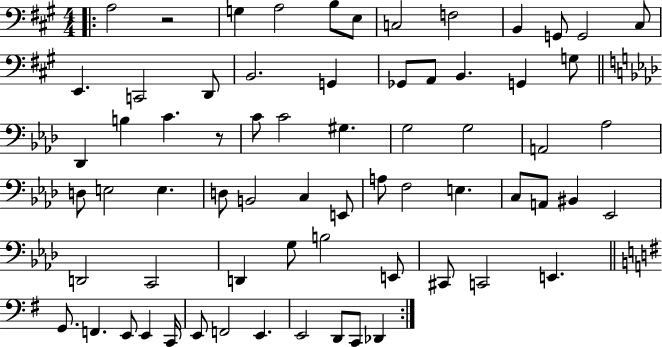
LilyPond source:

{
  \clef bass
  \numericTimeSignature
  \time 4/4
  \key a \major
  \repeat volta 2 { \bar ".|:" a2 r2 | g4 a2 b8 e8 | c2 f2 | b,4 g,8 g,2 cis8 | \break e,4. c,2 d,8 | b,2. g,4 | ges,8 a,8 b,4. g,4 g8 | \bar "||" \break \key aes \major des,4 b4 c'4. r8 | c'8 c'2 gis4. | g2 g2 | a,2 aes2 | \break d8 e2 e4. | d8 b,2 c4 e,8 | a8 f2 e4. | c8 a,8 bis,4 ees,2 | \break d,2 c,2 | d,4 g8 b2 e,8 | cis,8 c,2 e,4. | \bar "||" \break \key e \minor g,8. f,4. e,8 e,4 c,16 | e,8 f,2 e,4. | e,2 d,8 c,8 des,4 | }
}